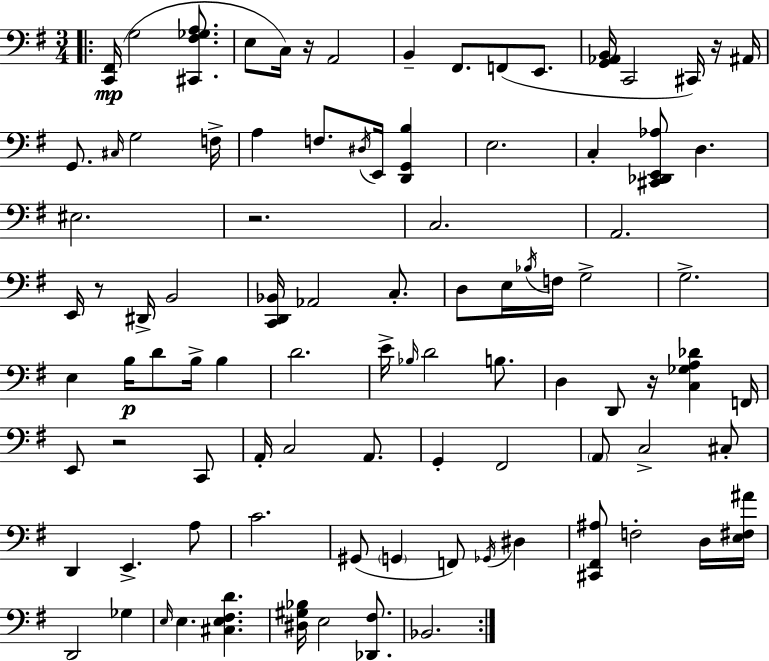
[C2,F#2]/s G3/h [C#2,F#3,Gb3,A3]/e. E3/e C3/s R/s A2/h B2/q F#2/e. F2/e E2/e. [G2,Ab2,B2]/s C2/h C#2/s R/s A#2/s G2/e. {C#3/s} G3/h F3/s A3/q F3/e. {D#3/s} E2/s [D2,G2,B3]/q E3/h. C3/q [C#2,Db2,E2,Ab3]/e D3/q. E#3/h. R/h. C3/h. A2/h. E2/s R/e D#2/s B2/h [C2,D2,Bb2]/s Ab2/h C3/e. D3/e E3/s {Bb3/s} F3/s G3/h G3/h. E3/q B3/s D4/e B3/s B3/q D4/h. E4/s {Bb3/s} D4/h B3/e. D3/q D2/e R/s [C3,Gb3,A3,Db4]/q F2/s E2/e R/h C2/e A2/s C3/h A2/e. G2/q F#2/h A2/e C3/h C#3/e D2/q E2/q. A3/e C4/h. G#2/e G2/q F2/e {Gb2/s} D#3/q [C#2,F#2,A#3]/e F3/h D3/s [E3,F#3,A#4]/s D2/h Gb3/q {E3/s} E3/q. [C#3,E3,F#3,D4]/q. [D#3,G#3,Bb3]/s E3/h [Db2,F#3]/e. Bb2/h.